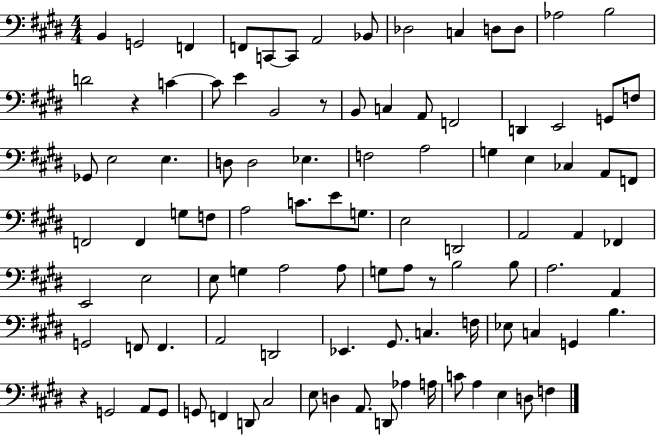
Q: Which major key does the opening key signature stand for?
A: E major